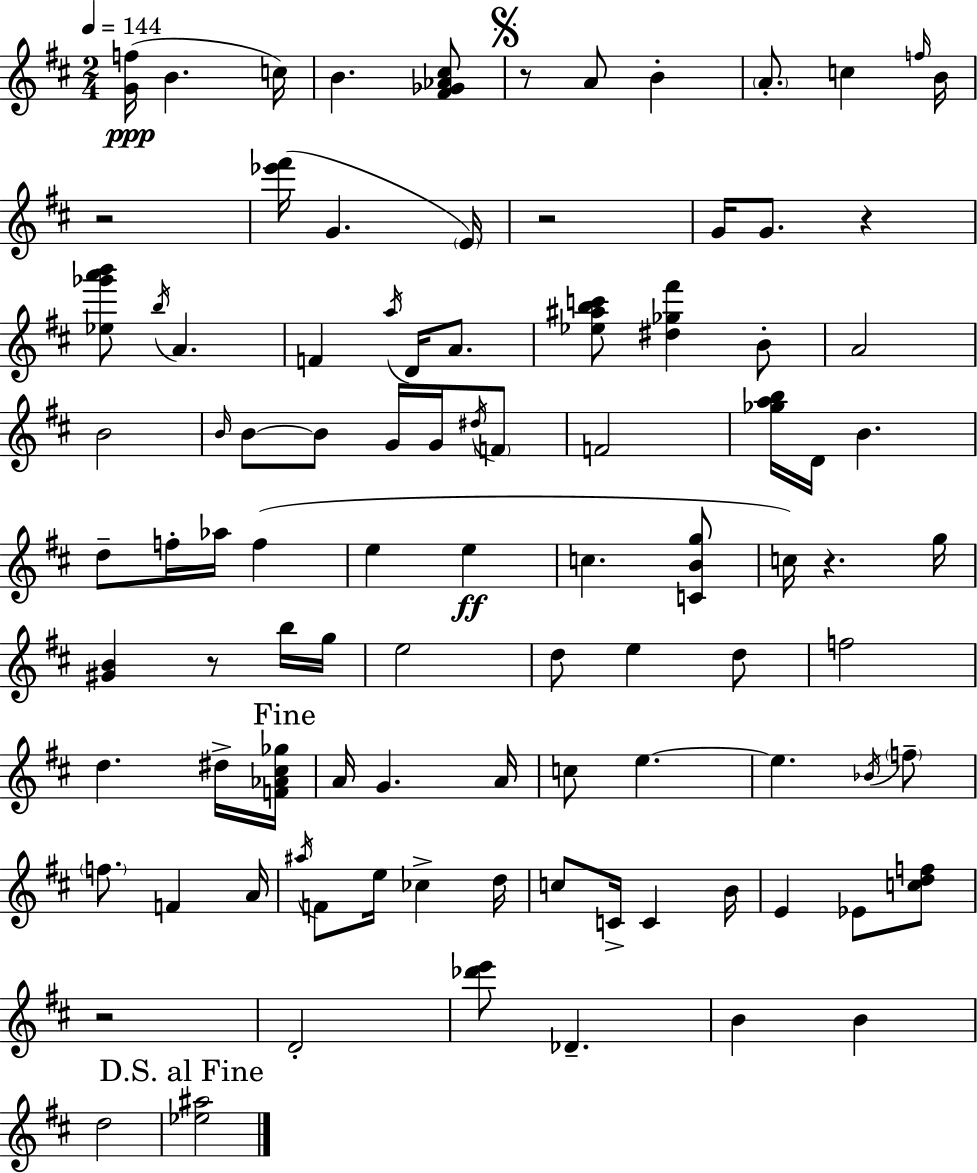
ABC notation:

X:1
T:
M:2/4
L:1/8
Q:1/4=144
K:D
(!ppp![G=f]/2 B3 =c/2) | B3 [F_G_Ac] !segno!| z A .B2 | .A3/2 =c2 {=f/2} B/2 |
z4 | ([_e'f']/2 G3 =E/2) | z4 | G/2 G3/2 z2 |
[_e_g'a'b'] {/b/2} A3 | =F2 {/a/2} D/2 A3/2 | [_e^ab=c'] [^d_gf']2 .B | A4 |
B4 | {B/2} B- B G/2 G/2 {/^d/2} =F | =F4 | [_gab]/2 D/2 B3 |
!tenuto!d .=f/2 _a/2 (=f2 | e2 !ff!e2 | =c3 [=CBg] | =c/2) z3 g/2 |
[^GB]2 z b/2 =g/2 | e4 | d e2 d | =f4 |
d3 !accent!^d/2 [=F_Ac_g]/2 "^Fine"| A/2 G3 A/2 | =c e3- | e3 {/_B/2} !tenuto!=f |
=f3/2 =F2 A/2 | {/^a/2} =F e/2 !accent!_c2 d/2 | =c !accent!=C/2 =C2 B/2 | E2 _E [=cd=f] |
z4 | .D4 | [_d'e'] !tenuto!_D3 | B2 B2 |
d4 | [_e^a]4 "^D.S. al Fine"|]